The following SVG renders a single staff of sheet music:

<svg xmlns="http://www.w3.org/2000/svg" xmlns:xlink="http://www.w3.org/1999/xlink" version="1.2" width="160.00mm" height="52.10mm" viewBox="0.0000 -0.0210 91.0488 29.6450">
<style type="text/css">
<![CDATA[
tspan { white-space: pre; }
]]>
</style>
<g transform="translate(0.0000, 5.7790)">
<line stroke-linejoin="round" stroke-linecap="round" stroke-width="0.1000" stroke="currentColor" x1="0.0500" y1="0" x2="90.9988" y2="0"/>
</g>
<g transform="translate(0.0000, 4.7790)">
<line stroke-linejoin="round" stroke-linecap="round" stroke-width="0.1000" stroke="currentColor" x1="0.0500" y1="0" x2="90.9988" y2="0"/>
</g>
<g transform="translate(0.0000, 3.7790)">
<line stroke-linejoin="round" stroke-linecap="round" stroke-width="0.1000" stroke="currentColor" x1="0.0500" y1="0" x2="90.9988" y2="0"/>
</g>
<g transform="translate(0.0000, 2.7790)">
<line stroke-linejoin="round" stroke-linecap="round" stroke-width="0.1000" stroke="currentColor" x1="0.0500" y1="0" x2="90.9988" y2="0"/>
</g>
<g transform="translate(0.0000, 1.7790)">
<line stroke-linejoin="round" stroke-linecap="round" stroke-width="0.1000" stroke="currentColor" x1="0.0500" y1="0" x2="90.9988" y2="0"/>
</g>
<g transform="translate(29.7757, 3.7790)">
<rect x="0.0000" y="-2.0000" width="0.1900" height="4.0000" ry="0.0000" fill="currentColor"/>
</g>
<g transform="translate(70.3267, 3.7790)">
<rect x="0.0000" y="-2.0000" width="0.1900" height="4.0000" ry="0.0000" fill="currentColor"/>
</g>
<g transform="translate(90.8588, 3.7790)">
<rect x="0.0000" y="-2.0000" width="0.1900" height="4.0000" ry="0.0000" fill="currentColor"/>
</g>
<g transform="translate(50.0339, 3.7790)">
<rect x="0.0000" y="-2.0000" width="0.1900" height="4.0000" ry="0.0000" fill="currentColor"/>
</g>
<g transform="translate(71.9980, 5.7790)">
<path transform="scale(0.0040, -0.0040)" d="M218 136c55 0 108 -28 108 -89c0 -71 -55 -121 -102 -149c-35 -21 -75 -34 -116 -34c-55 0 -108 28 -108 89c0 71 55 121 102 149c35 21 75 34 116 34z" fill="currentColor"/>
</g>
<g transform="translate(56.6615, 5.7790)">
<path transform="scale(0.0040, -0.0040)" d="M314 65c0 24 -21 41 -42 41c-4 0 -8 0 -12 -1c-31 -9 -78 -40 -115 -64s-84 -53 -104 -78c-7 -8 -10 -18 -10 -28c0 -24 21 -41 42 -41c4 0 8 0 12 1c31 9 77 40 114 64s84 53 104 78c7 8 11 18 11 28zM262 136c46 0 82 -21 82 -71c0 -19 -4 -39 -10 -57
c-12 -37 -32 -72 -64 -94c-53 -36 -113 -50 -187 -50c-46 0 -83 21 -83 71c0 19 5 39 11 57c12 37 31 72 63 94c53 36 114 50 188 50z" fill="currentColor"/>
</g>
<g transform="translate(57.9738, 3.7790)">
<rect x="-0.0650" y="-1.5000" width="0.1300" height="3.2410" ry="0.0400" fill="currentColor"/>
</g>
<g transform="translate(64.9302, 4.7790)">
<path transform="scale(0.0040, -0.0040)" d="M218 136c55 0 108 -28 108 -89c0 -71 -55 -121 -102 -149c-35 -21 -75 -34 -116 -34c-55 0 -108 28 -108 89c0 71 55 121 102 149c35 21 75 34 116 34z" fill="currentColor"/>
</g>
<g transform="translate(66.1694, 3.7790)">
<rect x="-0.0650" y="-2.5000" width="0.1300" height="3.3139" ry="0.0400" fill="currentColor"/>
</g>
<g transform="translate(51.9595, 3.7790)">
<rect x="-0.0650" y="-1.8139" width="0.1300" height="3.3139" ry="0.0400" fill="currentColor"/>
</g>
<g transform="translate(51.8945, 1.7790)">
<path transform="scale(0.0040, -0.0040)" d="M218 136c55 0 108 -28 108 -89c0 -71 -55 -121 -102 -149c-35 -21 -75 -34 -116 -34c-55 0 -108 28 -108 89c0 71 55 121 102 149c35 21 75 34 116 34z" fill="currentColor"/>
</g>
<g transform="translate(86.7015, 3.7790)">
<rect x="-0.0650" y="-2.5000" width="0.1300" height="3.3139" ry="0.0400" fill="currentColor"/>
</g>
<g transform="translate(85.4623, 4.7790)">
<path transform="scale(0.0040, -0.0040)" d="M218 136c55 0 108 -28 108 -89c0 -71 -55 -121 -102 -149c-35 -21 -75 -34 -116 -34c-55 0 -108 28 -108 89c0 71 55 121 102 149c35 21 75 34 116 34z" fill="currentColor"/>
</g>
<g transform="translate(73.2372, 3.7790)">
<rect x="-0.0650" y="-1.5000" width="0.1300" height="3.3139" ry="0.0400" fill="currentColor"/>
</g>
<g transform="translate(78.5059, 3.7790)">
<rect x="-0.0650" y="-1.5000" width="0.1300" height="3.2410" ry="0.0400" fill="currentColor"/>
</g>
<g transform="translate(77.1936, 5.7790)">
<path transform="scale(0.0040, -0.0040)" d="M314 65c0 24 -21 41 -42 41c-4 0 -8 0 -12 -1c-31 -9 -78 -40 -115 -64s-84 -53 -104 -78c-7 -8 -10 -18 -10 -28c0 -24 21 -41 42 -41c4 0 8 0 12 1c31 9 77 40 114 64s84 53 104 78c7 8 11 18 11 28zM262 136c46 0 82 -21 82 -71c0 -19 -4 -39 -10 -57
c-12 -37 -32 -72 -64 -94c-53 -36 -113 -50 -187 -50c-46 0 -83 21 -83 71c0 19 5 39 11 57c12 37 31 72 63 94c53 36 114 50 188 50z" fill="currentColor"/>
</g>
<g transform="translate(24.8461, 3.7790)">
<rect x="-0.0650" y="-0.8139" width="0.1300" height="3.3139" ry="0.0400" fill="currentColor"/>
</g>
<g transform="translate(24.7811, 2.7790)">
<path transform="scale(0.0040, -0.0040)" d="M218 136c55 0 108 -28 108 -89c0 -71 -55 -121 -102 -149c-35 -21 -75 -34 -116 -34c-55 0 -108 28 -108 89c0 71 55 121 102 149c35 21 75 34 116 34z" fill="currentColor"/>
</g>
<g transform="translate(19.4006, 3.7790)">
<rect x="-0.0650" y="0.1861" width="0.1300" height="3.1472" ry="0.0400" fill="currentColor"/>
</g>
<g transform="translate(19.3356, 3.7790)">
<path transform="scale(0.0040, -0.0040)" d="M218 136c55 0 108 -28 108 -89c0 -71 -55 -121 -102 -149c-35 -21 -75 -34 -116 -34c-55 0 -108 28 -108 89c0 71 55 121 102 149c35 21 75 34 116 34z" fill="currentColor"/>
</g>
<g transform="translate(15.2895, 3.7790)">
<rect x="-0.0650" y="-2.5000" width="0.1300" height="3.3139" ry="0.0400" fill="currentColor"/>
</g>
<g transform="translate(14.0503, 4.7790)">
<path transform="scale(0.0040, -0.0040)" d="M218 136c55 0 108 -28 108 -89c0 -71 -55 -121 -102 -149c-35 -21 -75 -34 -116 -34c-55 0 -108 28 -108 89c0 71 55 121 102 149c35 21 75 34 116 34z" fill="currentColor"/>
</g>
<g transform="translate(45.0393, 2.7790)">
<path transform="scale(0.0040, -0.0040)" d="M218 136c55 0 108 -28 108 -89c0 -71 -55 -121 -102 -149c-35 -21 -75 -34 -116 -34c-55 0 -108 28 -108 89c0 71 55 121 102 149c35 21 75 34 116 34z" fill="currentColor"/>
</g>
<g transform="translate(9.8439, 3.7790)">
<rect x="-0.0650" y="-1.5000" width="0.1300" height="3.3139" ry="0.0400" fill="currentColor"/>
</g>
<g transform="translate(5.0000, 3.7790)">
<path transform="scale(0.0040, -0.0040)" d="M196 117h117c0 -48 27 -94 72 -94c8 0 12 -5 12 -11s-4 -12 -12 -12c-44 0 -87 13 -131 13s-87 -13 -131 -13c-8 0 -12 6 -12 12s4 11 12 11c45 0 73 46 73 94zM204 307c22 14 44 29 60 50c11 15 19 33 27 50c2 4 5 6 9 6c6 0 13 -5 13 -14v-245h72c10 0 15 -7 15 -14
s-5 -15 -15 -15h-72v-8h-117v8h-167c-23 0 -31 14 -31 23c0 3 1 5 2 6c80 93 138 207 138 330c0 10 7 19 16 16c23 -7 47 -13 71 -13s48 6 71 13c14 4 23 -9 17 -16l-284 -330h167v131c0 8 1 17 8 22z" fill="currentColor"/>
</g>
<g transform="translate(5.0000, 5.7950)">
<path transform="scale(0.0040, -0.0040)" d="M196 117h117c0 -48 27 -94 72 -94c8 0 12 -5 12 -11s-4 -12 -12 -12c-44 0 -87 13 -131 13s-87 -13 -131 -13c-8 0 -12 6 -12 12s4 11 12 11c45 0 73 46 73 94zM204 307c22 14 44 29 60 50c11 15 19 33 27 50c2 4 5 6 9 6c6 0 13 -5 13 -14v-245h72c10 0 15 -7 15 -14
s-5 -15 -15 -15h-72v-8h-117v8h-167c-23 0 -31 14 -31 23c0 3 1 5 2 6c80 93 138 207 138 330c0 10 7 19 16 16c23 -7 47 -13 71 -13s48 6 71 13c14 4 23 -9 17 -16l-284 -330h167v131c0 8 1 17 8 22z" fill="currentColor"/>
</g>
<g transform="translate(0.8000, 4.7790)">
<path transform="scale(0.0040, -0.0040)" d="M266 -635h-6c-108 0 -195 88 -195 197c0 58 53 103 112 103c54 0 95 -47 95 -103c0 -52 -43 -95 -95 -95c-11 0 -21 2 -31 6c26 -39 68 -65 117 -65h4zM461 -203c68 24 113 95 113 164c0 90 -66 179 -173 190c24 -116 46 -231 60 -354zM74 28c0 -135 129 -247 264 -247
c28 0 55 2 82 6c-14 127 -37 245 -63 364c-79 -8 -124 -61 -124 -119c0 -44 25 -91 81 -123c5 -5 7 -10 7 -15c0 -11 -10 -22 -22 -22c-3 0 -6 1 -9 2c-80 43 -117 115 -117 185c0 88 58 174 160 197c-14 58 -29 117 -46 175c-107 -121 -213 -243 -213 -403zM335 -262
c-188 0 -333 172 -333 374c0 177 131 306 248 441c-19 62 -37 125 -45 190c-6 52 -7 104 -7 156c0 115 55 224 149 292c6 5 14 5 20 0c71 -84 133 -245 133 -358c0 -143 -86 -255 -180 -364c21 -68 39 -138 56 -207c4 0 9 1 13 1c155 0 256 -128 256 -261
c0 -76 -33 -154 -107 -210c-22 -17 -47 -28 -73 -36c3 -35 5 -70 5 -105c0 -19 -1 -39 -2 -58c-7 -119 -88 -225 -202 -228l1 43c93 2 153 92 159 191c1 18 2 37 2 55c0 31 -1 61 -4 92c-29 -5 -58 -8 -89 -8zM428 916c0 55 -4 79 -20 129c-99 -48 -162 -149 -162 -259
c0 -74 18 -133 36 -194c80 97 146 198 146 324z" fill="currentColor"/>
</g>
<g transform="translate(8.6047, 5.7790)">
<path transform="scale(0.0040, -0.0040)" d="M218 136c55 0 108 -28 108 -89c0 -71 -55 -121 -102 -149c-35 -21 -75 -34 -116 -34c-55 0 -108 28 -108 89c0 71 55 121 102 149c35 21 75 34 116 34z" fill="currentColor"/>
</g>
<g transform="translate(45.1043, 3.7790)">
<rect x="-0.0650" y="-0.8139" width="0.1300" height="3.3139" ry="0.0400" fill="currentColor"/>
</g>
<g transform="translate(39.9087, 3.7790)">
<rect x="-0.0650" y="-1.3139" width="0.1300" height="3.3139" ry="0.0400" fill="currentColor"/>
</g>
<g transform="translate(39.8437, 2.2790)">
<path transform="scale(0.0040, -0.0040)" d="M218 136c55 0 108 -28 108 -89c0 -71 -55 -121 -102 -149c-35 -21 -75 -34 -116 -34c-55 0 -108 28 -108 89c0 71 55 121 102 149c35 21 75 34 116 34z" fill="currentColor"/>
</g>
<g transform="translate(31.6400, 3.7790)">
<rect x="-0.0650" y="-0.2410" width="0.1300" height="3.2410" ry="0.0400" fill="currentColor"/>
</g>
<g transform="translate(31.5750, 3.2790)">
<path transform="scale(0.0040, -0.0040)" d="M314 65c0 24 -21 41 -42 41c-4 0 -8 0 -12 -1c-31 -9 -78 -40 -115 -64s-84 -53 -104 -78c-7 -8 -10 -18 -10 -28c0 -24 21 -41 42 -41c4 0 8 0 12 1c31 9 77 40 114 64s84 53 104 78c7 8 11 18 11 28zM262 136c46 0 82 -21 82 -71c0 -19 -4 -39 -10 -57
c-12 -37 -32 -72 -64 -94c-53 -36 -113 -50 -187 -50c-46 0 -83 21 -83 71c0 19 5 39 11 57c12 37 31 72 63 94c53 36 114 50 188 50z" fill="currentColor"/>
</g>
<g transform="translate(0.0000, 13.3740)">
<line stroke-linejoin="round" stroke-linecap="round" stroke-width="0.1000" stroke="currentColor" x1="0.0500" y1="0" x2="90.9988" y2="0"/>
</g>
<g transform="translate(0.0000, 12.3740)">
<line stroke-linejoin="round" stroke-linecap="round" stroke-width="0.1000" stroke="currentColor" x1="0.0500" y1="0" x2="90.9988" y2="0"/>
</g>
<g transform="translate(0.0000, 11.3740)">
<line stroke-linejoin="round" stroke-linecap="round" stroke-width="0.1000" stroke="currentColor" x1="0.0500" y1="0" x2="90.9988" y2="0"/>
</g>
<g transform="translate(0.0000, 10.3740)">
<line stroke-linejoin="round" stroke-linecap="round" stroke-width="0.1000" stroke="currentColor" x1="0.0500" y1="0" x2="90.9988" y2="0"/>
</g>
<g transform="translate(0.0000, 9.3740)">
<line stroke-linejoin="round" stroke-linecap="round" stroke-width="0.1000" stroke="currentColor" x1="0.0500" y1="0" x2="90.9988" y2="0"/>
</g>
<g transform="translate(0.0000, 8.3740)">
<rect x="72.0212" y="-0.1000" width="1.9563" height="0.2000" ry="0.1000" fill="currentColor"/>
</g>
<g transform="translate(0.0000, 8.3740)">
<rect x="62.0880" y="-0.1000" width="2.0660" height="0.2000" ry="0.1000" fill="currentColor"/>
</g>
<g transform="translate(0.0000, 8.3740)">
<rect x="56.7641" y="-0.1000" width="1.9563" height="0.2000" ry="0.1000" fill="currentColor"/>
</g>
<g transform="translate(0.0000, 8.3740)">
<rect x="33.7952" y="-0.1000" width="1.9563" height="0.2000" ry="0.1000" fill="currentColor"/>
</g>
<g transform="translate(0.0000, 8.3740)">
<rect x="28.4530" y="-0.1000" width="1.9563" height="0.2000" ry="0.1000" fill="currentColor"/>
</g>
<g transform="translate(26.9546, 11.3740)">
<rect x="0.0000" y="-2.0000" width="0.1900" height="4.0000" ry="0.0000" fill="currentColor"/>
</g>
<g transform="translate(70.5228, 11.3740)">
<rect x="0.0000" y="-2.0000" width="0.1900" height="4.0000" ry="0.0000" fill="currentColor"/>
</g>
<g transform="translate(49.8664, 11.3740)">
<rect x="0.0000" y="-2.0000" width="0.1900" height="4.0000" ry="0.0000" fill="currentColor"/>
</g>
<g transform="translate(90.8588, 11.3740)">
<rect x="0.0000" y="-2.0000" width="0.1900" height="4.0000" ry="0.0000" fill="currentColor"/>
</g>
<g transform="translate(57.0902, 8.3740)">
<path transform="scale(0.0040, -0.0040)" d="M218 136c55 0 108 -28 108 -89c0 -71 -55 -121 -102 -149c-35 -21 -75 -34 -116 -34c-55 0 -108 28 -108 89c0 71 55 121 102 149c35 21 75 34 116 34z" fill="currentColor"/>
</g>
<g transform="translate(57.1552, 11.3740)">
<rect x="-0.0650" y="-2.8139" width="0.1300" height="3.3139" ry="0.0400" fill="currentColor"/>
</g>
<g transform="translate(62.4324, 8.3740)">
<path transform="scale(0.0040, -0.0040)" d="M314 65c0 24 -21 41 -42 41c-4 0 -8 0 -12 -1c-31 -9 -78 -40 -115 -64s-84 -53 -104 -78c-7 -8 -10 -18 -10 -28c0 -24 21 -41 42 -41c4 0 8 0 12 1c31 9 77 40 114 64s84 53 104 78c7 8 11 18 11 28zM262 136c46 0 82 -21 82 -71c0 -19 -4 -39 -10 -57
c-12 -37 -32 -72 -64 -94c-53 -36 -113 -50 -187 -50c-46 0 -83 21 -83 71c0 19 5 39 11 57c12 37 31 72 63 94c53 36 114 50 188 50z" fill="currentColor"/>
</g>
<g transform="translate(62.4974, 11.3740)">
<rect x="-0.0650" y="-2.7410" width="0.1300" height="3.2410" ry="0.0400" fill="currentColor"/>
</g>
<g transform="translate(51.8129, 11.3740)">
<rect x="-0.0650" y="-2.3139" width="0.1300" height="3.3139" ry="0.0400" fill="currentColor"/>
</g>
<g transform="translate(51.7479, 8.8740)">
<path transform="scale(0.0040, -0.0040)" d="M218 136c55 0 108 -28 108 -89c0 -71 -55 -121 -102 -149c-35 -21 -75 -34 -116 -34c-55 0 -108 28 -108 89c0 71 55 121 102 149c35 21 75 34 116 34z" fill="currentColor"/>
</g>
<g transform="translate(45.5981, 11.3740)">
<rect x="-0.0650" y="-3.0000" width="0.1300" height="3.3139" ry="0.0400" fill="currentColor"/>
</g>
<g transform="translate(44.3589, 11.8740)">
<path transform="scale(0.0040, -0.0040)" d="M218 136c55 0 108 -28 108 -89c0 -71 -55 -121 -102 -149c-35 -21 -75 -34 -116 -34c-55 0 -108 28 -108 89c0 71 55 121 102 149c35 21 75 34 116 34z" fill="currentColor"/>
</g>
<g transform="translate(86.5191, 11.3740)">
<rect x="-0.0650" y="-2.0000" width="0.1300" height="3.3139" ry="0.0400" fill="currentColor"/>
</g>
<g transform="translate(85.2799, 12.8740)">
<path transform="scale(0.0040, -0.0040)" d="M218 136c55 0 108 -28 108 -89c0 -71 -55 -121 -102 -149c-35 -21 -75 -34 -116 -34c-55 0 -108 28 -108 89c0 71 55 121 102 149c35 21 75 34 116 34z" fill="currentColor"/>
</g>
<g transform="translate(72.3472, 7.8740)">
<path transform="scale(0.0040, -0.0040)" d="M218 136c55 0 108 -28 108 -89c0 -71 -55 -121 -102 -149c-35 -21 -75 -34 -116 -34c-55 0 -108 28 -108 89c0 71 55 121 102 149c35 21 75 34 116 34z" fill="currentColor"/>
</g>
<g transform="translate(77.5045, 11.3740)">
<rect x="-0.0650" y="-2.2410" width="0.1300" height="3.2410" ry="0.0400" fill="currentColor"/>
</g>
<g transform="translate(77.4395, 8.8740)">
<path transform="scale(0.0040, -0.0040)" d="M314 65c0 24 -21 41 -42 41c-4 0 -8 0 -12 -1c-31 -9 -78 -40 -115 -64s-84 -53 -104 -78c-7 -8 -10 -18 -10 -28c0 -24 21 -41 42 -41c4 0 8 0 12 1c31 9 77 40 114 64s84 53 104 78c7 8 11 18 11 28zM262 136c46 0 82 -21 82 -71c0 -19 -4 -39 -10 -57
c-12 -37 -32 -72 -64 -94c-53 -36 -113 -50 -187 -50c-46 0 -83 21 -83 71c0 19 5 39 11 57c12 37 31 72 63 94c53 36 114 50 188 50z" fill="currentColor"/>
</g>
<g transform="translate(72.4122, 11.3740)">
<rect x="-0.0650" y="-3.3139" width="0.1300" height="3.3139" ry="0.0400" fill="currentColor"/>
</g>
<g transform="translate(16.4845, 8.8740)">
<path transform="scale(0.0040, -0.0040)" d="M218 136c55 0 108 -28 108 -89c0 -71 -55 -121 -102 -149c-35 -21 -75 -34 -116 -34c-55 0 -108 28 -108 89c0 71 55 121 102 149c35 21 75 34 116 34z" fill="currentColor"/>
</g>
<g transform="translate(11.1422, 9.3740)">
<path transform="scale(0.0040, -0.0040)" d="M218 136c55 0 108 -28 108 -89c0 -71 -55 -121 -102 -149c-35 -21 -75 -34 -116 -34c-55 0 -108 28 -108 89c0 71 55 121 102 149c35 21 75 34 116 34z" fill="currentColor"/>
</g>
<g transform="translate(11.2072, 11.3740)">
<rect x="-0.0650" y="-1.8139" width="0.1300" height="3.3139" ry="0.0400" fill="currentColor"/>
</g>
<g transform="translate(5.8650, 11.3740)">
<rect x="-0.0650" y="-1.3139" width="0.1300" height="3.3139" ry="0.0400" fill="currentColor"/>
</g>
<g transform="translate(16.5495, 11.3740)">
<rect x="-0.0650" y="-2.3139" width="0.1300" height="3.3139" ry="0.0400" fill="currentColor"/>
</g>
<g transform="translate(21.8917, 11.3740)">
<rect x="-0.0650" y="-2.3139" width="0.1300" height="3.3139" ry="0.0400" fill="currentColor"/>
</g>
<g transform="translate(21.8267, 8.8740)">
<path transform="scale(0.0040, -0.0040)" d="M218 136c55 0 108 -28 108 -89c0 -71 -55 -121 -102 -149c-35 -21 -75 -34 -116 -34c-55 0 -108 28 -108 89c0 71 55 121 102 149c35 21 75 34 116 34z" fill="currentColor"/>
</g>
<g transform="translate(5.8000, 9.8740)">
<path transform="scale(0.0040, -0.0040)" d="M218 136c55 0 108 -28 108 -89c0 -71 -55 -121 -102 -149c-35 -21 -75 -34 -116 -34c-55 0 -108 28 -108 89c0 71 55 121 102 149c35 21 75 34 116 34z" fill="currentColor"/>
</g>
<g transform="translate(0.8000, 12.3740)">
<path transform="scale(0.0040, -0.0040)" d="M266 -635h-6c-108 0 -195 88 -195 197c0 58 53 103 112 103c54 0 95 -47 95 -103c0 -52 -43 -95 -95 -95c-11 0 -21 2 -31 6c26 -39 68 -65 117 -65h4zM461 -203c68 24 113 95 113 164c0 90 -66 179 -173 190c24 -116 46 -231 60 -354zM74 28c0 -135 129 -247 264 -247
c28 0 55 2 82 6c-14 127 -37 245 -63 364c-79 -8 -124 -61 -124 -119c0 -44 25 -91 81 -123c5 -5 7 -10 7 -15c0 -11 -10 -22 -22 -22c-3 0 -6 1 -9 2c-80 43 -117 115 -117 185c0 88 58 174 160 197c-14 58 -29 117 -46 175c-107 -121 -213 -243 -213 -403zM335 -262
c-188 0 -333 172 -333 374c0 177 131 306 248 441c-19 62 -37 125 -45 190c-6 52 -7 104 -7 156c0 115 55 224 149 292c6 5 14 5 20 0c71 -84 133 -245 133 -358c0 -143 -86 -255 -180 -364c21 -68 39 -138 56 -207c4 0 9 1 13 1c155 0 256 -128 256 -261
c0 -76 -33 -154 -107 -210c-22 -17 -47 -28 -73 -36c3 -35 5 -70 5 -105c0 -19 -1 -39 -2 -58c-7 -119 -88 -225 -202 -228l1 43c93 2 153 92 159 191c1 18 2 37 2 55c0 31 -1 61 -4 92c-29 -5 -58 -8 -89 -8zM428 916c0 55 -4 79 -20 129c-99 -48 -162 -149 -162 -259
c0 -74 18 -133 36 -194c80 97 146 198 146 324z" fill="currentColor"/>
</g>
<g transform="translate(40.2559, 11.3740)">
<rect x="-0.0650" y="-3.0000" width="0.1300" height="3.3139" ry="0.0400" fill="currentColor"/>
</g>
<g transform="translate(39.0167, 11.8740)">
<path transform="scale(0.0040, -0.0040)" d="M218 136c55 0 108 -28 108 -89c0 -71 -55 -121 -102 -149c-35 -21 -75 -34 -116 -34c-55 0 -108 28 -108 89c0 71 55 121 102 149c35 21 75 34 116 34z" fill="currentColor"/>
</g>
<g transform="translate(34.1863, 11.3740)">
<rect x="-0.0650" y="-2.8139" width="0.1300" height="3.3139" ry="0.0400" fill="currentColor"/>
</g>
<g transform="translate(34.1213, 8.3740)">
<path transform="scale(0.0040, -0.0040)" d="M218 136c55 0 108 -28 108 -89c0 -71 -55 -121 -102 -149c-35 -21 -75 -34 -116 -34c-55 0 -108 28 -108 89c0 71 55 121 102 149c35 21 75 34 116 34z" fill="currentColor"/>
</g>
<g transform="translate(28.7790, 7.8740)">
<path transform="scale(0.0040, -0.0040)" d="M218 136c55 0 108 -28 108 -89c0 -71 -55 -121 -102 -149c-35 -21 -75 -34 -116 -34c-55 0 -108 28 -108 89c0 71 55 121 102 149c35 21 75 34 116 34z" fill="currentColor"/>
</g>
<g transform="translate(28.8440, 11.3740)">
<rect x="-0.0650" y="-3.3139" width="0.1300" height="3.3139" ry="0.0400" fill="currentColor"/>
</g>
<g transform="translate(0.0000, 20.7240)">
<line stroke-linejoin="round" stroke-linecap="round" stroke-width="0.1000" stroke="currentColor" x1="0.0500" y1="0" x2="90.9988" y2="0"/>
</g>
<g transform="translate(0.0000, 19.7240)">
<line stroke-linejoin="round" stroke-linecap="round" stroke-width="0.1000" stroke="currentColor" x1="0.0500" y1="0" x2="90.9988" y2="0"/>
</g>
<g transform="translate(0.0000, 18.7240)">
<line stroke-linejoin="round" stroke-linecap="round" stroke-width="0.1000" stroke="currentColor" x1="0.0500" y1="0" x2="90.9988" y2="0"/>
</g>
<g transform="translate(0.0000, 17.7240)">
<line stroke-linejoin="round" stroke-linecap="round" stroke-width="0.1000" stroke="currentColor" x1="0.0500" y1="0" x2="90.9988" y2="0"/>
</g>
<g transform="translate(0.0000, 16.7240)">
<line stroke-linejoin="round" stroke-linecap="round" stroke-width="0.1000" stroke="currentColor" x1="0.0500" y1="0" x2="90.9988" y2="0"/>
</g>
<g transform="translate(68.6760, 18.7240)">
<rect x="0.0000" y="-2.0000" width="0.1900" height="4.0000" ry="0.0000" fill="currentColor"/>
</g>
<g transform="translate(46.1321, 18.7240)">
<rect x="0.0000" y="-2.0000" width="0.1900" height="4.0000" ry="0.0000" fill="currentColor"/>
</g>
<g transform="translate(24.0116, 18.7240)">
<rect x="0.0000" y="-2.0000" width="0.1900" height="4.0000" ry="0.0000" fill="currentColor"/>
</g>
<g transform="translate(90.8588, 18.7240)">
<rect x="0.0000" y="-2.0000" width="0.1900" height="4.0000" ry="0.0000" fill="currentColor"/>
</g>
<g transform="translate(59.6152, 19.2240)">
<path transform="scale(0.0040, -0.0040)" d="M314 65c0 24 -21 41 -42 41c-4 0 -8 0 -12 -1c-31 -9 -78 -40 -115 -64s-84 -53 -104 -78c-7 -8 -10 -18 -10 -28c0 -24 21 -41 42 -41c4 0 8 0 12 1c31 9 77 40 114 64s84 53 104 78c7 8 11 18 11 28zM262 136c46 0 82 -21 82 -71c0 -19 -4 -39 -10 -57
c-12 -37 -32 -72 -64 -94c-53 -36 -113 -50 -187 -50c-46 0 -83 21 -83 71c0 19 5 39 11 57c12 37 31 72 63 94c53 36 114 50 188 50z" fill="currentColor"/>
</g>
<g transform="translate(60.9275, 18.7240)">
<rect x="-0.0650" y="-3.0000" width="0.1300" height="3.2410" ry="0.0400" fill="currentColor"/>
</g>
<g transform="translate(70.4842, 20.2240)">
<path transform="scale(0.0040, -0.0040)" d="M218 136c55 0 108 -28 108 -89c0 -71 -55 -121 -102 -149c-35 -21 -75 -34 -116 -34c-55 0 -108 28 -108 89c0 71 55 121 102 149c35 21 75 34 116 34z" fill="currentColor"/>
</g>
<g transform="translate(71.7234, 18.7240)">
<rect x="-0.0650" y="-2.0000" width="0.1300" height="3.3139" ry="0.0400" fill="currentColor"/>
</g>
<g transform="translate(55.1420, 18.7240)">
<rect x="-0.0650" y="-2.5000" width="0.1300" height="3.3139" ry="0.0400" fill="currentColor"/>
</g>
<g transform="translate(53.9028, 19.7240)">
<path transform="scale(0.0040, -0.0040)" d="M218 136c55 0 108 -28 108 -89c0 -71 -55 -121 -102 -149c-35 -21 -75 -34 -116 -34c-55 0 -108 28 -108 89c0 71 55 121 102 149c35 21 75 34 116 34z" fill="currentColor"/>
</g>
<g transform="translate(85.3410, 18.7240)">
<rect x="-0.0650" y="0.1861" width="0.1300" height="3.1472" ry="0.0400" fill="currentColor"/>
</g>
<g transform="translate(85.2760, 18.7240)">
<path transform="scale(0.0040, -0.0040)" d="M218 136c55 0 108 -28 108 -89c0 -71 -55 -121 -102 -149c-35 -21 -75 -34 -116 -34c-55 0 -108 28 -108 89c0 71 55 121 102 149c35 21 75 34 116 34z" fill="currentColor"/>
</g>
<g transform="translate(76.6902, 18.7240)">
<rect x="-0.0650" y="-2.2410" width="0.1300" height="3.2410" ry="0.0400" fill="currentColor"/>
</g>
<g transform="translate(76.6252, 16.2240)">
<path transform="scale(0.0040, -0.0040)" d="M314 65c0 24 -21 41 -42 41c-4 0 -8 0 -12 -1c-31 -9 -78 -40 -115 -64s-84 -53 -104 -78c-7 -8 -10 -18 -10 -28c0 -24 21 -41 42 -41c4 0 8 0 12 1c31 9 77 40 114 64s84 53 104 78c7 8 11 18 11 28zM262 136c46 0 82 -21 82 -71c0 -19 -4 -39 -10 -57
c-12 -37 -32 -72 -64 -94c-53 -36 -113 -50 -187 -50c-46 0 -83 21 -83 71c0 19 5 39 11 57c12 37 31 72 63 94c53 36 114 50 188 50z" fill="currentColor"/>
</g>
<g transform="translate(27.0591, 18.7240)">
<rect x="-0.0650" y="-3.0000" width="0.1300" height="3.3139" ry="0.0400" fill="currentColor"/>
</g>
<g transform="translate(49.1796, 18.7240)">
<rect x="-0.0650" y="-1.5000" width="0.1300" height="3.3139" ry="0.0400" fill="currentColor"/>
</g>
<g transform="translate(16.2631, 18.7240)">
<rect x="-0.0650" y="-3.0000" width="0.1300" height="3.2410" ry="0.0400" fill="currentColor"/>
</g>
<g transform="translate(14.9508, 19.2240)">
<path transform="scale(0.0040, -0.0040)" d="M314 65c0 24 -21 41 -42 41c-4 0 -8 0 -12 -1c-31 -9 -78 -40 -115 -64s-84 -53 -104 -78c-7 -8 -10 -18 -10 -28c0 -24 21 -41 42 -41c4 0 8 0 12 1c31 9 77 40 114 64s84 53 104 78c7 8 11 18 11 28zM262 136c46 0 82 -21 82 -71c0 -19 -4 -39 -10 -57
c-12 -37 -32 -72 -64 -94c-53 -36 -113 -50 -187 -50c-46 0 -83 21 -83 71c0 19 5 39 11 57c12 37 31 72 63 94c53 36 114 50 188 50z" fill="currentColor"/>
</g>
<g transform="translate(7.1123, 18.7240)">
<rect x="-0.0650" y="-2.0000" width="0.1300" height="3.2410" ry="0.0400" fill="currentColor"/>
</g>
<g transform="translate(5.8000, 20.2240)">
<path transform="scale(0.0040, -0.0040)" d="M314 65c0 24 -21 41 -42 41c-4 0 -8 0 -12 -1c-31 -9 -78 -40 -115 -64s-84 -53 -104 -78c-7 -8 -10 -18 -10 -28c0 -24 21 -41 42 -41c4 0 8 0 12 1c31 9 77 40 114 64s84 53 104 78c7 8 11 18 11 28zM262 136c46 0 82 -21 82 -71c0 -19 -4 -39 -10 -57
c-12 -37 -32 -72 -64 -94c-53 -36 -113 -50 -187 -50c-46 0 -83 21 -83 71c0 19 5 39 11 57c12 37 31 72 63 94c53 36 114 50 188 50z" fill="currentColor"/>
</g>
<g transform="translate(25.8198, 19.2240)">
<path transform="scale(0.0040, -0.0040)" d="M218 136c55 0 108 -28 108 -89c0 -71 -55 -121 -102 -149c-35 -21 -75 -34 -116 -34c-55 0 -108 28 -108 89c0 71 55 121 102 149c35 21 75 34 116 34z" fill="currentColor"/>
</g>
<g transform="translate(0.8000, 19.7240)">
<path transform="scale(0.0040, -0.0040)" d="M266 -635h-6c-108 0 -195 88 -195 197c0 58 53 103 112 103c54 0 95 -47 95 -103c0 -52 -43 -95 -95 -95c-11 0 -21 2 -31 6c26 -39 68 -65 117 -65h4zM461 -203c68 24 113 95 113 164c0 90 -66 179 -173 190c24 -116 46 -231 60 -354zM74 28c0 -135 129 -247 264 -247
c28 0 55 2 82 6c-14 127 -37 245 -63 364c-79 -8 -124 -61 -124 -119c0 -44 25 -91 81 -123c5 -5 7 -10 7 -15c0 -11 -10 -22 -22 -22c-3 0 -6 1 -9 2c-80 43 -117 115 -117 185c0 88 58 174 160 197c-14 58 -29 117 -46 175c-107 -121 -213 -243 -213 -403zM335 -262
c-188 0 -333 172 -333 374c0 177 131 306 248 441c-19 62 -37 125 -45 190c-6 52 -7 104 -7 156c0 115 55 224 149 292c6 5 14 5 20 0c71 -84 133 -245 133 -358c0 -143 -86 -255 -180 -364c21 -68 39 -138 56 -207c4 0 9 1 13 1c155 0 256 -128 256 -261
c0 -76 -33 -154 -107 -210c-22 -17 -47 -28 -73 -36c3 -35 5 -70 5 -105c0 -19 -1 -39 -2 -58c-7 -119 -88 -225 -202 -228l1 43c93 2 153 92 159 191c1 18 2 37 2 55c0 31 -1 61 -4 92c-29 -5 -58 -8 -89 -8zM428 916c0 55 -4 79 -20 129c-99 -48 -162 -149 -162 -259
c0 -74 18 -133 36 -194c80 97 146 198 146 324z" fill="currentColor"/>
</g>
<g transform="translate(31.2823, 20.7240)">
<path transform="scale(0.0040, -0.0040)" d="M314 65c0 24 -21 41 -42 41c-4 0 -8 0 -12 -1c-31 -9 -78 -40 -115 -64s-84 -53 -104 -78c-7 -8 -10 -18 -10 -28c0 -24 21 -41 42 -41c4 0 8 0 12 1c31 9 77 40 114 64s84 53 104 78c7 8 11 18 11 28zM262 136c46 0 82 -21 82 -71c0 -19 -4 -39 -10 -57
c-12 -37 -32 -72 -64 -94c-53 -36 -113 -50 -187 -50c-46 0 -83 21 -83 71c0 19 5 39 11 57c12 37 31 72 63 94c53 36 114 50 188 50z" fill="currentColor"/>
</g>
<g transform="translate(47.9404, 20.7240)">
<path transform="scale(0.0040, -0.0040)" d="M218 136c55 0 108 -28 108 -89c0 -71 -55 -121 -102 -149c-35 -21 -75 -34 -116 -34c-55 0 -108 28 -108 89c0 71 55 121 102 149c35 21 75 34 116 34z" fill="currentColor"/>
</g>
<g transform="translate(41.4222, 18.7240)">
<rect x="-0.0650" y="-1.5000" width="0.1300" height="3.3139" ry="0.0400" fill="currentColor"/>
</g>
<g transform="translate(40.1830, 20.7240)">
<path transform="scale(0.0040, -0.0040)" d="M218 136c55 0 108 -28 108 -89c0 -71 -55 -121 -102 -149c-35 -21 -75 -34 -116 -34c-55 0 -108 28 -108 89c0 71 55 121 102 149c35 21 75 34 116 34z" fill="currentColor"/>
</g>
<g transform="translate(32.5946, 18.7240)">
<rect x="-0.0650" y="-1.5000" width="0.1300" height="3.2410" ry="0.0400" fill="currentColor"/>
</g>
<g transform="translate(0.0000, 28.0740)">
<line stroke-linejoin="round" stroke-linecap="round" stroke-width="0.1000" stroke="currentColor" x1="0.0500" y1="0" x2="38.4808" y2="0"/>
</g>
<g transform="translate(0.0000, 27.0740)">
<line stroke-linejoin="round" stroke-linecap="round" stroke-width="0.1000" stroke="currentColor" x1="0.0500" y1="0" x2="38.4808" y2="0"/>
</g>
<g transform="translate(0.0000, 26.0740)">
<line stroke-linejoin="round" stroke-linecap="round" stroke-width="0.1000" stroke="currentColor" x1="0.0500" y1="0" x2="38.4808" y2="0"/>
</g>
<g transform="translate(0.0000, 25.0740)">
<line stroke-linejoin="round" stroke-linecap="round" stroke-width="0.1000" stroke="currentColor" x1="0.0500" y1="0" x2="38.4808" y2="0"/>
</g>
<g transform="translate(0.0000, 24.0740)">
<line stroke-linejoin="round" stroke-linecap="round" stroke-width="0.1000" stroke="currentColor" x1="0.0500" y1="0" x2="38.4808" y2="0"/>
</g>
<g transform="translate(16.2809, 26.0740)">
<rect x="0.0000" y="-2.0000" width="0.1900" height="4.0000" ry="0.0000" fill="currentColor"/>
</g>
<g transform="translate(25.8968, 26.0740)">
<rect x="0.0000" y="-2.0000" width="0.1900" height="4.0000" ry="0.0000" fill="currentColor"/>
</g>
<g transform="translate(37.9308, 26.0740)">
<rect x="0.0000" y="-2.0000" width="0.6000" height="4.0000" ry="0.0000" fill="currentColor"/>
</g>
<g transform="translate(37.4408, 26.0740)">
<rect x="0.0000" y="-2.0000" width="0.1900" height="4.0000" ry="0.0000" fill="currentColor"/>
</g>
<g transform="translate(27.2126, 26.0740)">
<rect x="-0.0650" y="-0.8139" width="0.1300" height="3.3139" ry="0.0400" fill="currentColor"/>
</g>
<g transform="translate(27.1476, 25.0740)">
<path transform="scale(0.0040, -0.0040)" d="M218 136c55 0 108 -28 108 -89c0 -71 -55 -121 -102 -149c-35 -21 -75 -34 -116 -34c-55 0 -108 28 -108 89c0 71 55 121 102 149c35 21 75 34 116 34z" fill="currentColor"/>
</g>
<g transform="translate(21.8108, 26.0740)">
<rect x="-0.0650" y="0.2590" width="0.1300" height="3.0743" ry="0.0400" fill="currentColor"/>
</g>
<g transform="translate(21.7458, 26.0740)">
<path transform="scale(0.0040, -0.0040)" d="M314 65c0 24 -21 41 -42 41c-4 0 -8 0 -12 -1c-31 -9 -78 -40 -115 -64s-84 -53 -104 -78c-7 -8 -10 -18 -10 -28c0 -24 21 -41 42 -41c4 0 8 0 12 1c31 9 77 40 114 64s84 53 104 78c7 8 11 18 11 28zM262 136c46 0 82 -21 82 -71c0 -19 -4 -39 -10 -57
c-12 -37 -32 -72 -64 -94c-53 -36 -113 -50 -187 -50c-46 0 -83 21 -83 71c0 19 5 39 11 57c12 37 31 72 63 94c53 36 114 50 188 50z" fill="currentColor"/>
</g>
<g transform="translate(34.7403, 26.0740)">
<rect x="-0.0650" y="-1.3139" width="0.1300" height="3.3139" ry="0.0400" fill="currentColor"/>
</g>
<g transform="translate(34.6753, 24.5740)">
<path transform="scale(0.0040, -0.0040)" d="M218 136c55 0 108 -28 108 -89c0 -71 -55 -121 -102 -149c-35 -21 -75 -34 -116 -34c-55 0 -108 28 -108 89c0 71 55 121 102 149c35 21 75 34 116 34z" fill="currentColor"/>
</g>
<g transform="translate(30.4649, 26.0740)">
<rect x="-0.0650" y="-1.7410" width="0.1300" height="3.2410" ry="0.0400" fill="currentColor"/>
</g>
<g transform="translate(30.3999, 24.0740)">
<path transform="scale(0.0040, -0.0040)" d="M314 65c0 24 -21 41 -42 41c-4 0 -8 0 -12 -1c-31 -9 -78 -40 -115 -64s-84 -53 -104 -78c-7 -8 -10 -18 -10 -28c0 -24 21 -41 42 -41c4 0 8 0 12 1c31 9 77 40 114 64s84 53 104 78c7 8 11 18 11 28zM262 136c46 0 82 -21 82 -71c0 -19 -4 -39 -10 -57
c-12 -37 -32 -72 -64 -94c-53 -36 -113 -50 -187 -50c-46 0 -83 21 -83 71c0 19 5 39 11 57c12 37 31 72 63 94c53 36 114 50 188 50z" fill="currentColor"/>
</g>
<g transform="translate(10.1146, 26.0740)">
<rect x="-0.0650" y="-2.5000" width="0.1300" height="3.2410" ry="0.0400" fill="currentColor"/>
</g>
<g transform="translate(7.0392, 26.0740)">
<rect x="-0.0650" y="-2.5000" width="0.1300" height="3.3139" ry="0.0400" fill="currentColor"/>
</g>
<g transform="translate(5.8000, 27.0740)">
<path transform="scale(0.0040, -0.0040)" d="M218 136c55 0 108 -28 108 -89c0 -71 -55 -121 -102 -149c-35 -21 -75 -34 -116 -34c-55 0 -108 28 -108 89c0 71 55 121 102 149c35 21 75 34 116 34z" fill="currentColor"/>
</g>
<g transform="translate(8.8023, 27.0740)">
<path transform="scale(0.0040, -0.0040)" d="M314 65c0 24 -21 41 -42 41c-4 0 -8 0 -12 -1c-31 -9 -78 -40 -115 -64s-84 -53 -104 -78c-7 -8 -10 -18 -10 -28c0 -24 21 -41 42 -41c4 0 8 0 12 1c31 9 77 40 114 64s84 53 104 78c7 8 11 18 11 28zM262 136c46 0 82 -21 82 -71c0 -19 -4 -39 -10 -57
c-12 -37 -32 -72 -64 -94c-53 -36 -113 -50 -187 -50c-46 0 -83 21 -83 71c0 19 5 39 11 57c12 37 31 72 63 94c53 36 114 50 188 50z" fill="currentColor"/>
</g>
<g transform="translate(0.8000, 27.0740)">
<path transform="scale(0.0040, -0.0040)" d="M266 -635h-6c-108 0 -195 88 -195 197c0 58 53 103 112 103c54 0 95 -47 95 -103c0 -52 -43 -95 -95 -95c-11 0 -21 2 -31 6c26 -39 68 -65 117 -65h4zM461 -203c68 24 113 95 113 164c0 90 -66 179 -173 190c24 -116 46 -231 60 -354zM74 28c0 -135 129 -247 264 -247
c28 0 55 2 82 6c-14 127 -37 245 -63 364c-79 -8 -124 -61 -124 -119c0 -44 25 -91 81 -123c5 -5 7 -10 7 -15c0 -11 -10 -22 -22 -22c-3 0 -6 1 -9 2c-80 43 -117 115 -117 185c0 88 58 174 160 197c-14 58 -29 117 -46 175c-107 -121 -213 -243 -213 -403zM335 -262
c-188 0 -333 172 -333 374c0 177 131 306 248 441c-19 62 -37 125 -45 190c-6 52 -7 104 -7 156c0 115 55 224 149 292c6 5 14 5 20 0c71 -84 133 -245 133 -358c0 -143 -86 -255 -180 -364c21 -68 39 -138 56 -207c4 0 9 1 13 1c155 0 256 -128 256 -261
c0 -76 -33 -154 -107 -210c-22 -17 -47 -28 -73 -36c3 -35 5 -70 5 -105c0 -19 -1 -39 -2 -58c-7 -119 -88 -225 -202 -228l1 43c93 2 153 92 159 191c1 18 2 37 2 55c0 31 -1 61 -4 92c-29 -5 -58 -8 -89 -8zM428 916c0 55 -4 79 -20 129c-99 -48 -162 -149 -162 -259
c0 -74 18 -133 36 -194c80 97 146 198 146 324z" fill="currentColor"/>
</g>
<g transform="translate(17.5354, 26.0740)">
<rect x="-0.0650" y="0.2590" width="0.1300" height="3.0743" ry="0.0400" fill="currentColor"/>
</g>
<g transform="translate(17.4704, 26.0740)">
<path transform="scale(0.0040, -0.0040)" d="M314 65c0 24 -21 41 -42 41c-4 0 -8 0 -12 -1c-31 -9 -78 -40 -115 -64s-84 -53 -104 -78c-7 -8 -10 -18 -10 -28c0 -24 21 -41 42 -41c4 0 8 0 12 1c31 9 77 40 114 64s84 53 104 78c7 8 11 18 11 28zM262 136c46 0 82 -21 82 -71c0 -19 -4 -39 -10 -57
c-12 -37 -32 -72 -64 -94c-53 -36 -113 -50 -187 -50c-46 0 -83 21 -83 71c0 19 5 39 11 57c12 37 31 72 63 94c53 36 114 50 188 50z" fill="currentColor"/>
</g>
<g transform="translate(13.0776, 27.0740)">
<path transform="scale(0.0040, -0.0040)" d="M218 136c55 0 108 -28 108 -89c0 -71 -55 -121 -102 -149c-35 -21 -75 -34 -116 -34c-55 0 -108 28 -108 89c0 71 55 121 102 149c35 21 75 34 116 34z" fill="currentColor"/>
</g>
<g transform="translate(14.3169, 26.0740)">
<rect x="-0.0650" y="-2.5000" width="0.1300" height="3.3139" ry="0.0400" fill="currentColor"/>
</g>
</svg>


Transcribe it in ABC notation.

X:1
T:
M:4/4
L:1/8
K:C
E2 G2 B2 d2 | c4 e2 d2 | f2 E4 G2 | E2 E4 G2 |
e2 f2 g2 g2 | b2 a2 A2 A2 | g2 a2 a4 | b2 g4 F2 |
F4 A4 | A2 E4 E2 | E2 G2 A4 | F2 g4 B2 |
G2 G4 G2 | B4 B4 | d2 f4 e2 |]